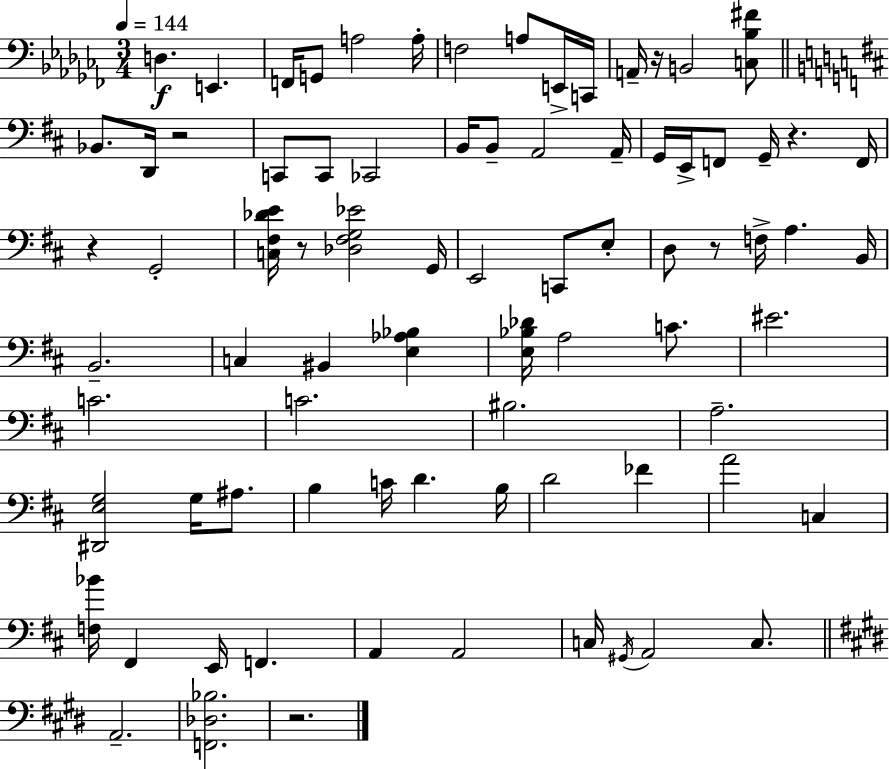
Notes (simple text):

D3/q. E2/q. F2/s G2/e A3/h A3/s F3/h A3/e E2/s C2/s A2/s R/s B2/h [C3,Bb3,F#4]/e Bb2/e. D2/s R/h C2/e C2/e Cb2/h B2/s B2/e A2/h A2/s G2/s E2/s F2/e G2/s R/q. F2/s R/q G2/h [C3,F#3,Db4,E4]/s R/e [Db3,F#3,G3,Eb4]/h G2/s E2/h C2/e E3/e D3/e R/e F3/s A3/q. B2/s B2/h. C3/q B#2/q [E3,Ab3,Bb3]/q [E3,Bb3,Db4]/s A3/h C4/e. E#4/h. C4/h. C4/h. B#3/h. A3/h. [D#2,E3,G3]/h G3/s A#3/e. B3/q C4/s D4/q. B3/s D4/h Fb4/q A4/h C3/q [F3,Bb4]/s F#2/q E2/s F2/q. A2/q A2/h C3/s {G#2/s} A2/h C3/e. A2/h. [F2,Db3,Bb3]/h. R/h.